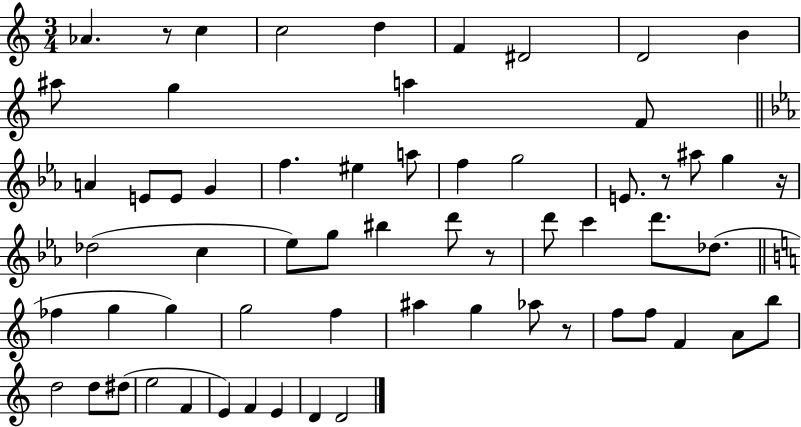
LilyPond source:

{
  \clef treble
  \numericTimeSignature
  \time 3/4
  \key c \major
  aes'4. r8 c''4 | c''2 d''4 | f'4 dis'2 | d'2 b'4 | \break ais''8 g''4 a''4 f'8 | \bar "||" \break \key ees \major a'4 e'8 e'8 g'4 | f''4. eis''4 a''8 | f''4 g''2 | e'8. r8 ais''8 g''4 r16 | \break des''2( c''4 | ees''8) g''8 bis''4 d'''8 r8 | d'''8 c'''4 d'''8. des''8.( | \bar "||" \break \key c \major fes''4 g''4 g''4) | g''2 f''4 | ais''4 g''4 aes''8 r8 | f''8 f''8 f'4 a'8 b''8 | \break d''2 d''8 dis''8( | e''2 f'4 | e'4) f'4 e'4 | d'4 d'2 | \break \bar "|."
}